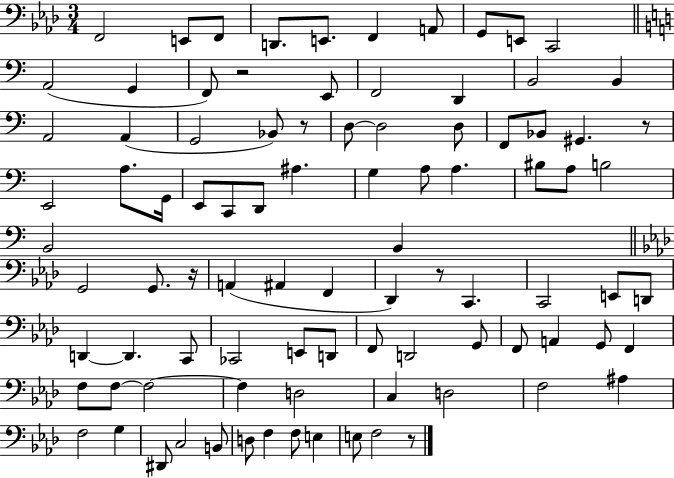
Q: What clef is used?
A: bass